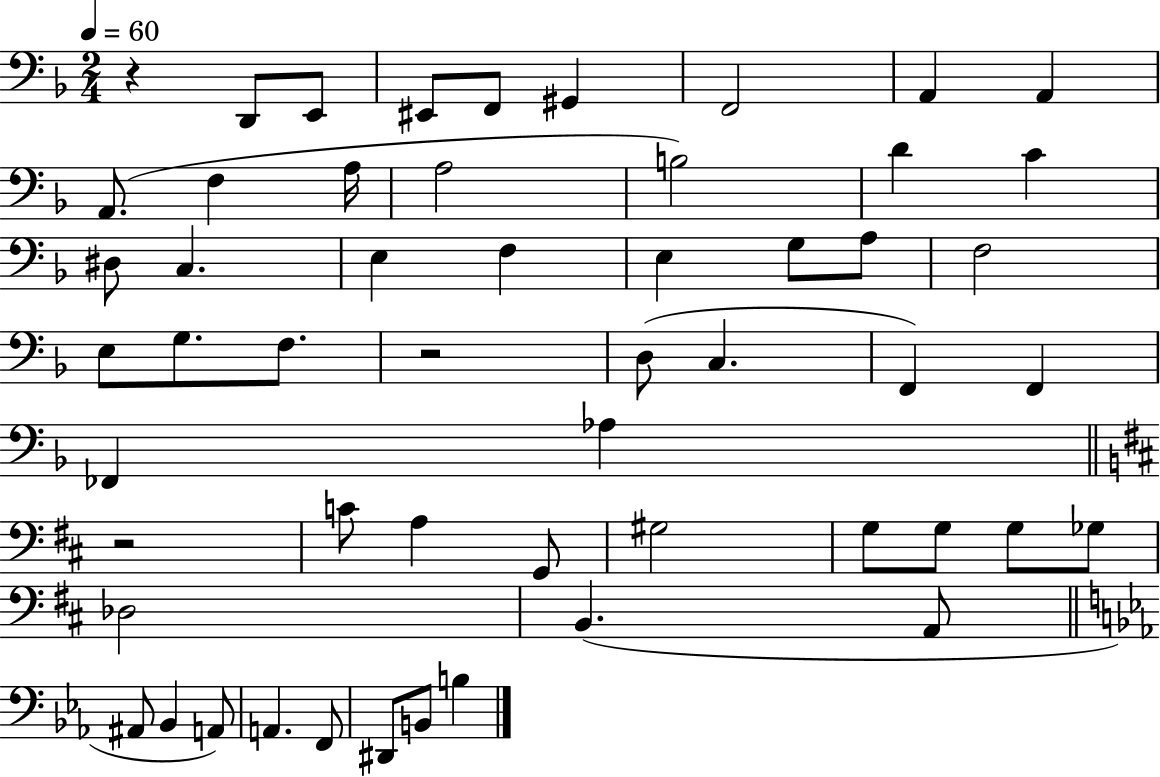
R/q D2/e E2/e E#2/e F2/e G#2/q F2/h A2/q A2/q A2/e. F3/q A3/s A3/h B3/h D4/q C4/q D#3/e C3/q. E3/q F3/q E3/q G3/e A3/e F3/h E3/e G3/e. F3/e. R/h D3/e C3/q. F2/q F2/q Fb2/q Ab3/q R/h C4/e A3/q G2/e G#3/h G3/e G3/e G3/e Gb3/e Db3/h B2/q. A2/e A#2/e Bb2/q A2/e A2/q. F2/e D#2/e B2/e B3/q